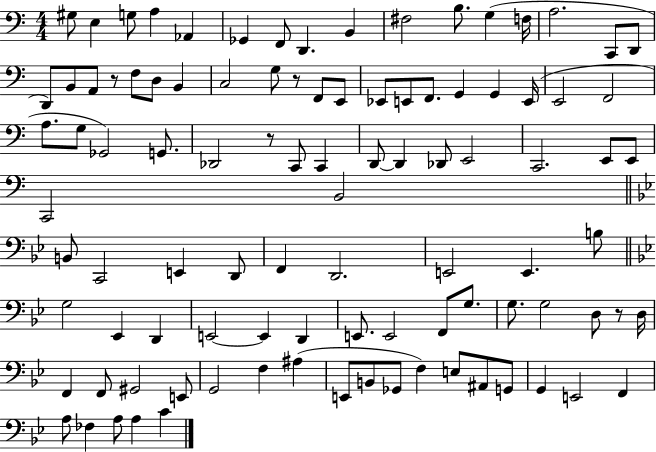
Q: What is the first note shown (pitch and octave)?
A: G#3